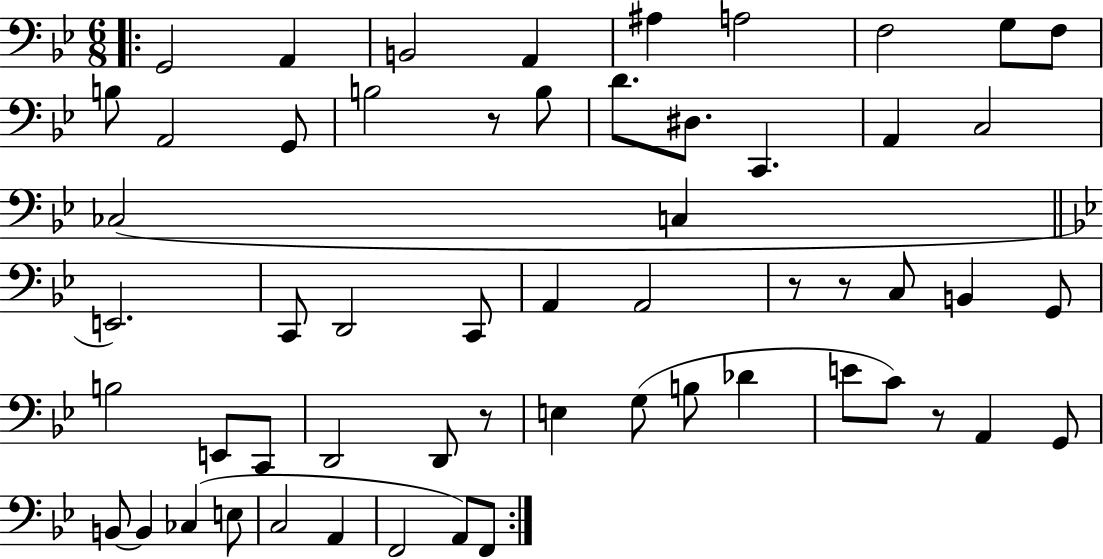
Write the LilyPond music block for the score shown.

{
  \clef bass
  \numericTimeSignature
  \time 6/8
  \key bes \major
  \repeat volta 2 { \bar ".|:" g,2 a,4 | b,2 a,4 | ais4 a2 | f2 g8 f8 | \break b8 a,2 g,8 | b2 r8 b8 | d'8. dis8. c,4. | a,4 c2 | \break ces2( c4 | \bar "||" \break \key bes \major e,2.) | c,8 d,2 c,8 | a,4 a,2 | r8 r8 c8 b,4 g,8 | \break b2 e,8 c,8 | d,2 d,8 r8 | e4 g8( b8 des'4 | e'8 c'8) r8 a,4 g,8 | \break b,8~ b,4 ces4( e8 | c2 a,4 | f,2 a,8) f,8 | }
}